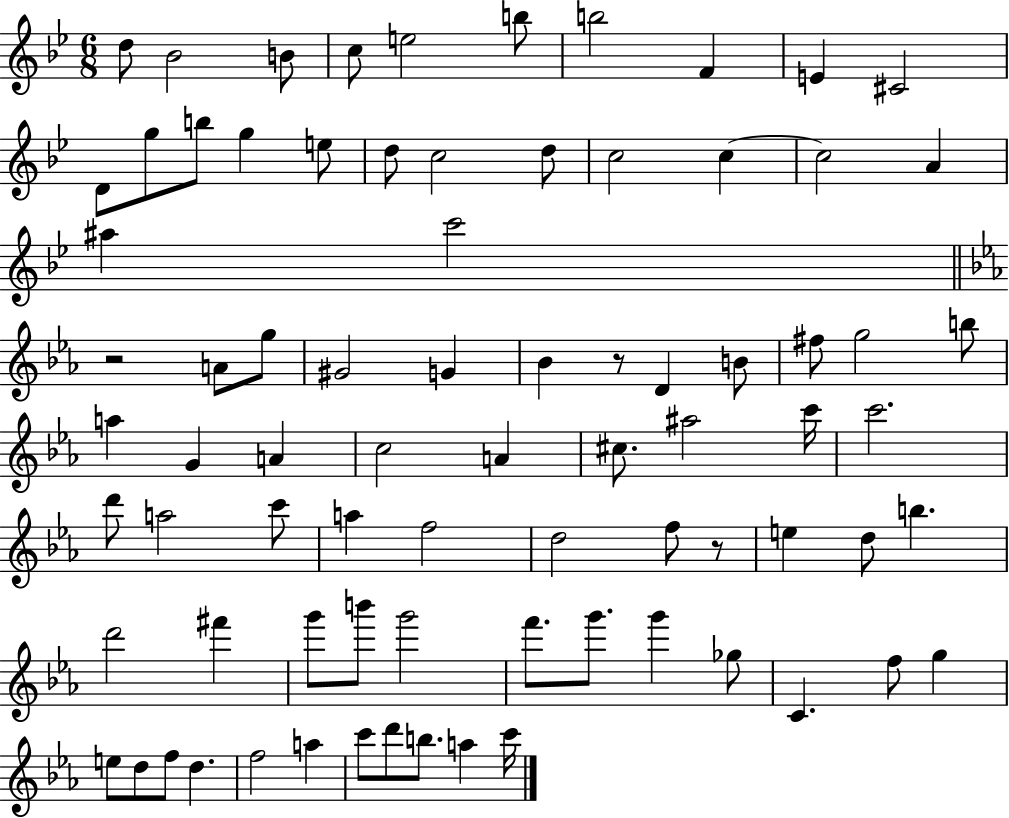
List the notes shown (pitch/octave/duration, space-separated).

D5/e Bb4/h B4/e C5/e E5/h B5/e B5/h F4/q E4/q C#4/h D4/e G5/e B5/e G5/q E5/e D5/e C5/h D5/e C5/h C5/q C5/h A4/q A#5/q C6/h R/h A4/e G5/e G#4/h G4/q Bb4/q R/e D4/q B4/e F#5/e G5/h B5/e A5/q G4/q A4/q C5/h A4/q C#5/e. A#5/h C6/s C6/h. D6/e A5/h C6/e A5/q F5/h D5/h F5/e R/e E5/q D5/e B5/q. D6/h F#6/q G6/e B6/e G6/h F6/e. G6/e. G6/q Gb5/e C4/q. F5/e G5/q E5/e D5/e F5/e D5/q. F5/h A5/q C6/e D6/e B5/e. A5/q C6/s